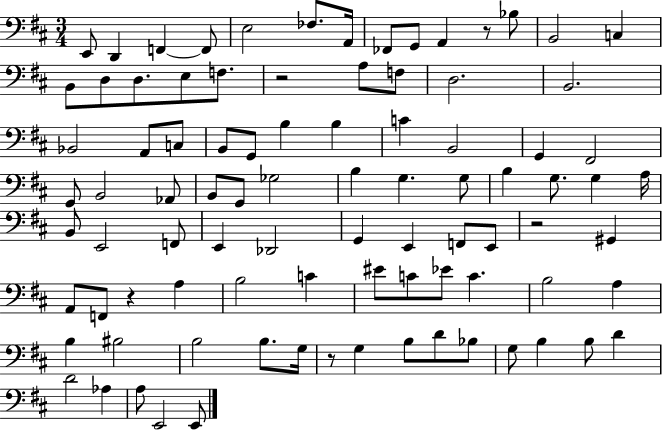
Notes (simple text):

E2/e D2/q F2/q F2/e E3/h Fb3/e. A2/s Fb2/e G2/e A2/q R/e Bb3/e B2/h C3/q B2/e D3/e D3/e. E3/e F3/e. R/h A3/e F3/e D3/h. B2/h. Bb2/h A2/e C3/e B2/e G2/e B3/q B3/q C4/q B2/h G2/q F#2/h G2/e B2/h Ab2/e B2/e G2/e Gb3/h B3/q G3/q. G3/e B3/q G3/e. G3/q A3/s B2/e E2/h F2/e E2/q Db2/h G2/q E2/q F2/e E2/e R/h G#2/q A2/e F2/e R/q A3/q B3/h C4/q E#4/e C4/e Eb4/e C4/q. B3/h A3/q B3/q B#3/h B3/h B3/e. G3/s R/e G3/q B3/e D4/e Bb3/e G3/e B3/q B3/e D4/q D4/h Ab3/q A3/e E2/h E2/e